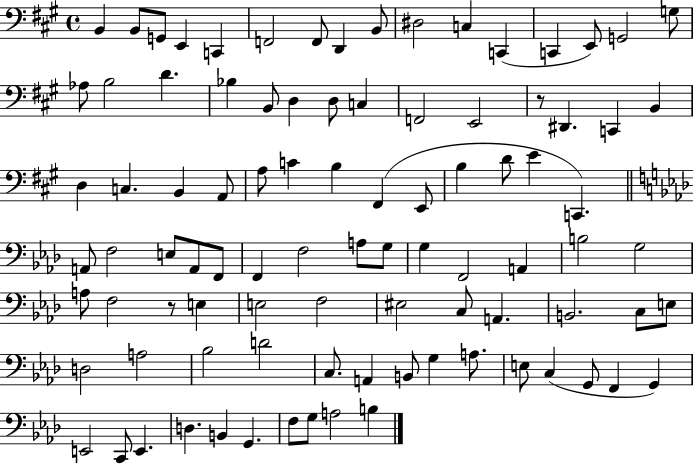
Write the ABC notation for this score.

X:1
T:
M:C
L:1/8
K:A clef=bass
B,,2 B,, =G,, E,,2 =C,,2 | =F,,4 =F,, D,,2 B,, | ^D,4 =C,2 (=C,,2 | =C,,2 E,,) =G,,4 =G, |
_A, B,4 D3 | _B,2 =B,, D,2 D, =C,2 | =F,,4 E,,4 | z ^D,,3 =C,,2 B,,2 |
D,2 =C,3 B,,2 A,, | A, =C2 B,2 (F,,2 E,, | B,2 D E2 =C,,3) ||
K:Fm clef=bass
=A,, F,4 =E, =A,, F,, | F,,2 F,4 =A, G, | G,2 F,,4 =A,,2 | =B,4 G,4 |
=A, F,4 z =E,2 | =E,4 F,4 | ^E,4 C, =A,,3 | =B,,6 C, =E, |
=D,4 =A,4 | B,4 =D4 | C,3/2 =A,,2 =B,, G,2 =A,3/2 | =E, (C,2 G,, F,,2 G,,2) |
=E,,4 C,, =E,,3 | =D,3 =B,,2 G,,3 | F, G, =A,4 =B,2 |]